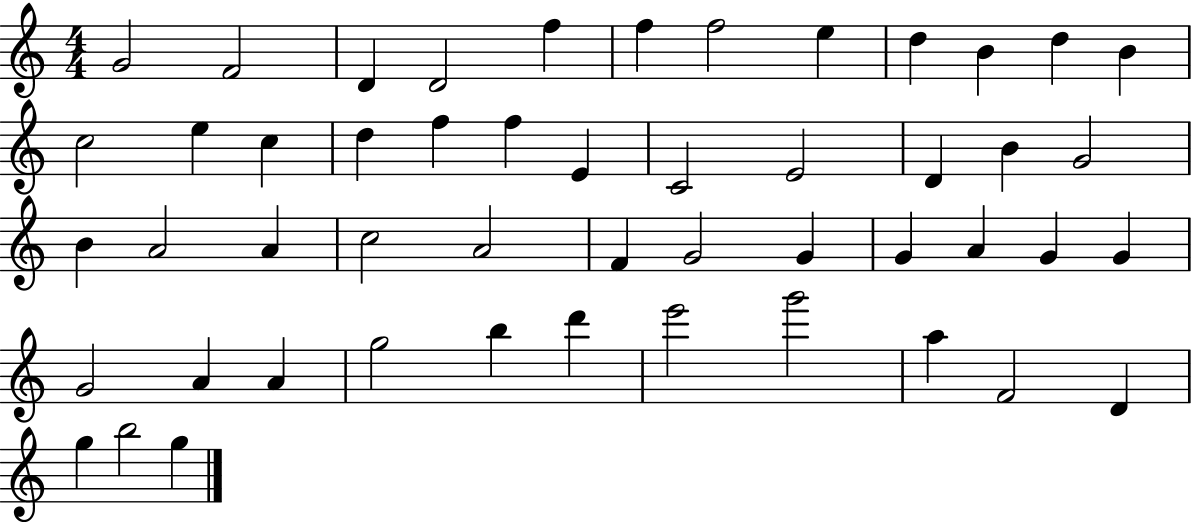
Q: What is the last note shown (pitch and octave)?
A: G5